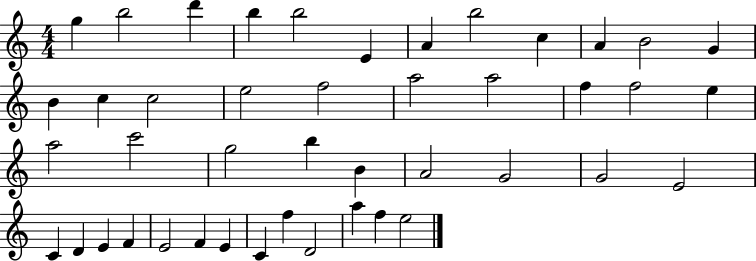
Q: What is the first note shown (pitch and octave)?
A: G5